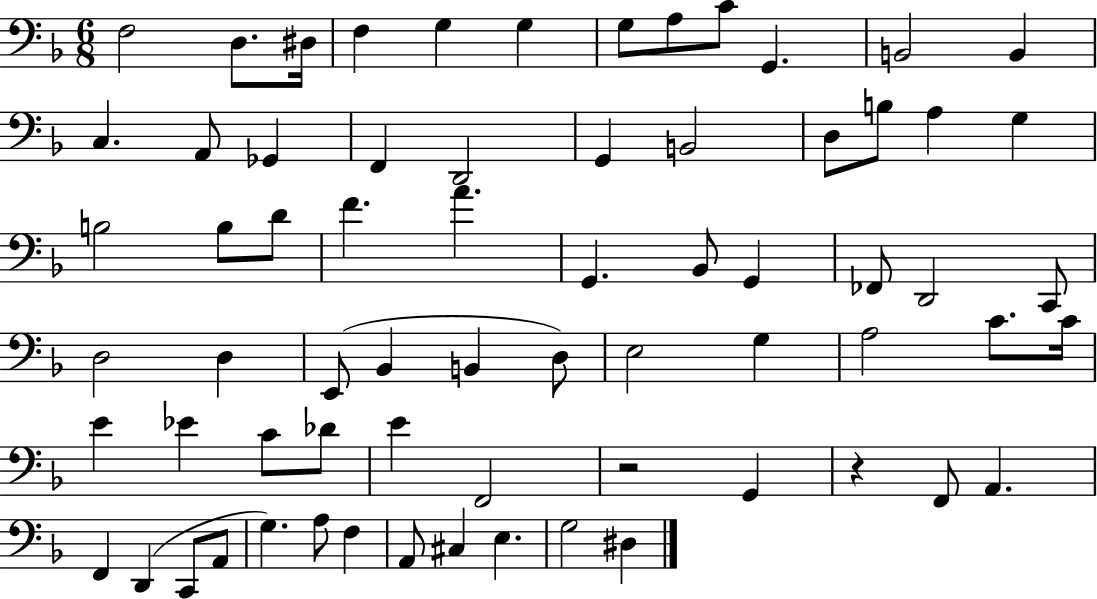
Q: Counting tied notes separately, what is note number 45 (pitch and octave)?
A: C4